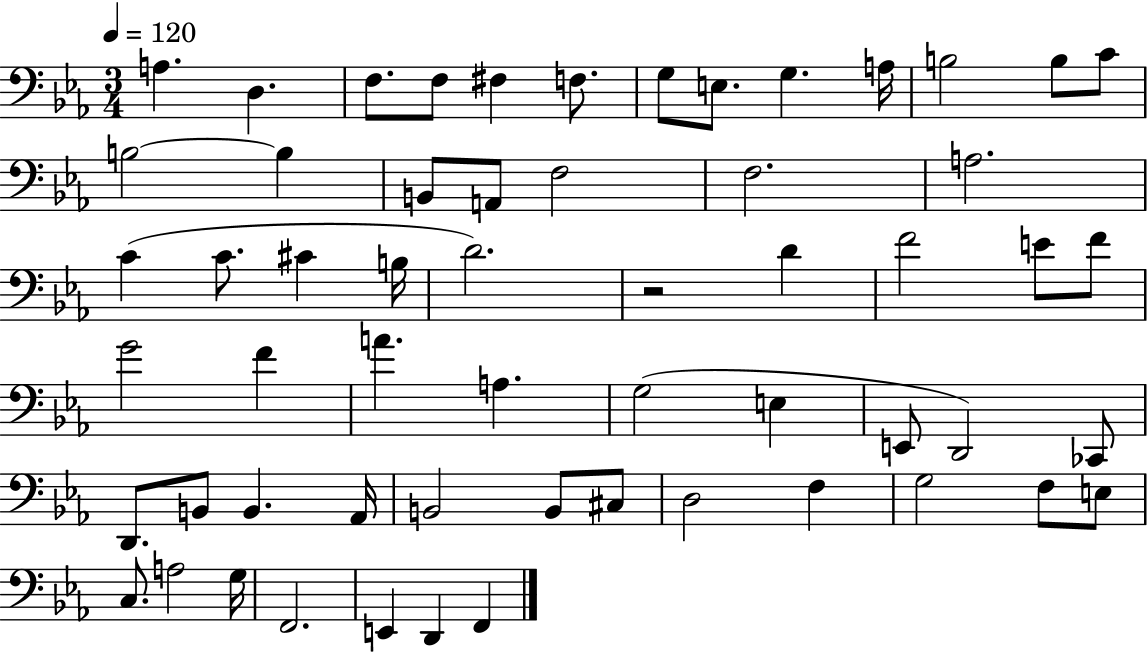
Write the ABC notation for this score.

X:1
T:
M:3/4
L:1/8
Q:1/4=120
K:Eb clef=bass
=A,3 D,3 | F,3/2 F, ^F,2 =F,3/2 | G, =E,3/2 G,3 =A,/2 | =B,4 =B, C |
=B,4- =B,2 | =B,, =A,, F,4 | F,6 | =A,6 |
(C2 C3/2 ^C2 =B,/2 | D6) | z4 D2 | F4 =E F |
G4 F2 | =A3 =A,3 | (G,4 =E,2 | =E,, D,,4) _C,, |
D,,3/2 =B,, =B,,3 A,,/2 | =B,,4 =B,, ^C, | D,4 F,2 | G,4 F, =E, |
C,3/2 =A,4 G,/2 | F,,6 | =E,,2 D,,2 F,,2 |]